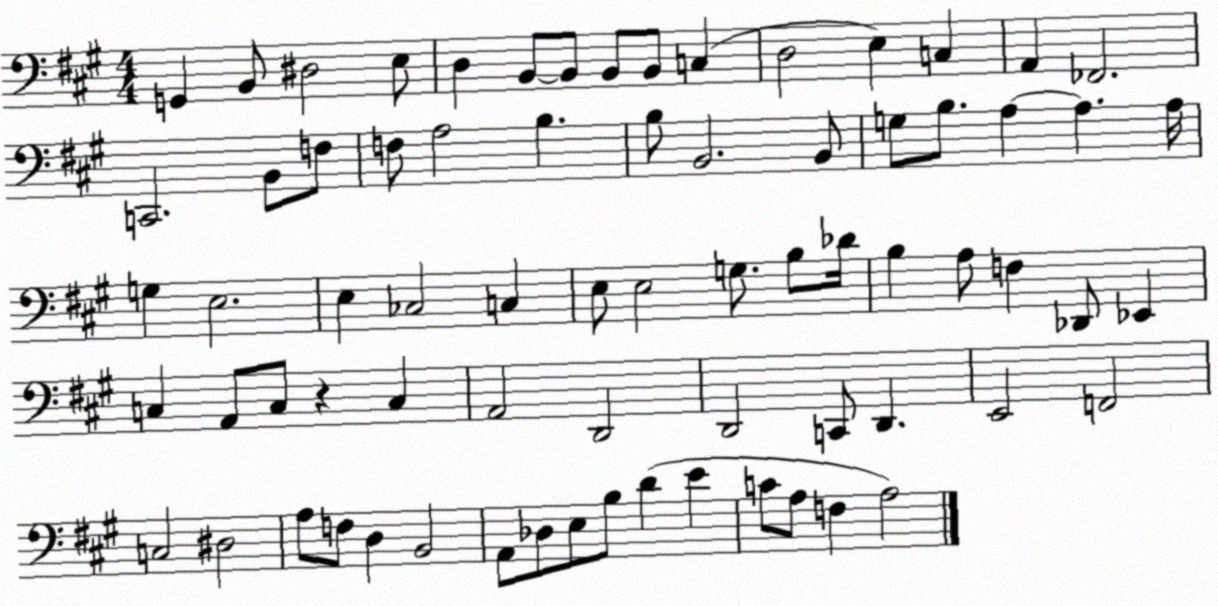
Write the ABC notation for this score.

X:1
T:
M:4/4
L:1/8
K:A clef=bass
=G,,2 B,, ^D,4 E, | D,2 B,,- B,, B,, B,, (=C,2 | D,4 E,2) =C,2 | A,,2 _F,,6 |
=C,,6 B,, =F, | =F, A,4 B,3 | B, B,,6 B,, | =G, B,3/2 A,2- A,3 A,/2 |
=G,2 E,6 | E,2 _C,4 =C,2 | E, E,4 =G,3/2 B, _D/2 | B,2 A, =F,2 _D,, _E,,2 |
=C,2 A,, =C, z2 =C,2 | A,,4 D,,4 | D,,4 =C,, D,,3 | E,,4 =F,,4 |
=C,4 ^D,4 | A, =F, D,2 B,,4 | A,, _D, E, B, (=D2 E2 | =C A, =F,2 A,4) |]